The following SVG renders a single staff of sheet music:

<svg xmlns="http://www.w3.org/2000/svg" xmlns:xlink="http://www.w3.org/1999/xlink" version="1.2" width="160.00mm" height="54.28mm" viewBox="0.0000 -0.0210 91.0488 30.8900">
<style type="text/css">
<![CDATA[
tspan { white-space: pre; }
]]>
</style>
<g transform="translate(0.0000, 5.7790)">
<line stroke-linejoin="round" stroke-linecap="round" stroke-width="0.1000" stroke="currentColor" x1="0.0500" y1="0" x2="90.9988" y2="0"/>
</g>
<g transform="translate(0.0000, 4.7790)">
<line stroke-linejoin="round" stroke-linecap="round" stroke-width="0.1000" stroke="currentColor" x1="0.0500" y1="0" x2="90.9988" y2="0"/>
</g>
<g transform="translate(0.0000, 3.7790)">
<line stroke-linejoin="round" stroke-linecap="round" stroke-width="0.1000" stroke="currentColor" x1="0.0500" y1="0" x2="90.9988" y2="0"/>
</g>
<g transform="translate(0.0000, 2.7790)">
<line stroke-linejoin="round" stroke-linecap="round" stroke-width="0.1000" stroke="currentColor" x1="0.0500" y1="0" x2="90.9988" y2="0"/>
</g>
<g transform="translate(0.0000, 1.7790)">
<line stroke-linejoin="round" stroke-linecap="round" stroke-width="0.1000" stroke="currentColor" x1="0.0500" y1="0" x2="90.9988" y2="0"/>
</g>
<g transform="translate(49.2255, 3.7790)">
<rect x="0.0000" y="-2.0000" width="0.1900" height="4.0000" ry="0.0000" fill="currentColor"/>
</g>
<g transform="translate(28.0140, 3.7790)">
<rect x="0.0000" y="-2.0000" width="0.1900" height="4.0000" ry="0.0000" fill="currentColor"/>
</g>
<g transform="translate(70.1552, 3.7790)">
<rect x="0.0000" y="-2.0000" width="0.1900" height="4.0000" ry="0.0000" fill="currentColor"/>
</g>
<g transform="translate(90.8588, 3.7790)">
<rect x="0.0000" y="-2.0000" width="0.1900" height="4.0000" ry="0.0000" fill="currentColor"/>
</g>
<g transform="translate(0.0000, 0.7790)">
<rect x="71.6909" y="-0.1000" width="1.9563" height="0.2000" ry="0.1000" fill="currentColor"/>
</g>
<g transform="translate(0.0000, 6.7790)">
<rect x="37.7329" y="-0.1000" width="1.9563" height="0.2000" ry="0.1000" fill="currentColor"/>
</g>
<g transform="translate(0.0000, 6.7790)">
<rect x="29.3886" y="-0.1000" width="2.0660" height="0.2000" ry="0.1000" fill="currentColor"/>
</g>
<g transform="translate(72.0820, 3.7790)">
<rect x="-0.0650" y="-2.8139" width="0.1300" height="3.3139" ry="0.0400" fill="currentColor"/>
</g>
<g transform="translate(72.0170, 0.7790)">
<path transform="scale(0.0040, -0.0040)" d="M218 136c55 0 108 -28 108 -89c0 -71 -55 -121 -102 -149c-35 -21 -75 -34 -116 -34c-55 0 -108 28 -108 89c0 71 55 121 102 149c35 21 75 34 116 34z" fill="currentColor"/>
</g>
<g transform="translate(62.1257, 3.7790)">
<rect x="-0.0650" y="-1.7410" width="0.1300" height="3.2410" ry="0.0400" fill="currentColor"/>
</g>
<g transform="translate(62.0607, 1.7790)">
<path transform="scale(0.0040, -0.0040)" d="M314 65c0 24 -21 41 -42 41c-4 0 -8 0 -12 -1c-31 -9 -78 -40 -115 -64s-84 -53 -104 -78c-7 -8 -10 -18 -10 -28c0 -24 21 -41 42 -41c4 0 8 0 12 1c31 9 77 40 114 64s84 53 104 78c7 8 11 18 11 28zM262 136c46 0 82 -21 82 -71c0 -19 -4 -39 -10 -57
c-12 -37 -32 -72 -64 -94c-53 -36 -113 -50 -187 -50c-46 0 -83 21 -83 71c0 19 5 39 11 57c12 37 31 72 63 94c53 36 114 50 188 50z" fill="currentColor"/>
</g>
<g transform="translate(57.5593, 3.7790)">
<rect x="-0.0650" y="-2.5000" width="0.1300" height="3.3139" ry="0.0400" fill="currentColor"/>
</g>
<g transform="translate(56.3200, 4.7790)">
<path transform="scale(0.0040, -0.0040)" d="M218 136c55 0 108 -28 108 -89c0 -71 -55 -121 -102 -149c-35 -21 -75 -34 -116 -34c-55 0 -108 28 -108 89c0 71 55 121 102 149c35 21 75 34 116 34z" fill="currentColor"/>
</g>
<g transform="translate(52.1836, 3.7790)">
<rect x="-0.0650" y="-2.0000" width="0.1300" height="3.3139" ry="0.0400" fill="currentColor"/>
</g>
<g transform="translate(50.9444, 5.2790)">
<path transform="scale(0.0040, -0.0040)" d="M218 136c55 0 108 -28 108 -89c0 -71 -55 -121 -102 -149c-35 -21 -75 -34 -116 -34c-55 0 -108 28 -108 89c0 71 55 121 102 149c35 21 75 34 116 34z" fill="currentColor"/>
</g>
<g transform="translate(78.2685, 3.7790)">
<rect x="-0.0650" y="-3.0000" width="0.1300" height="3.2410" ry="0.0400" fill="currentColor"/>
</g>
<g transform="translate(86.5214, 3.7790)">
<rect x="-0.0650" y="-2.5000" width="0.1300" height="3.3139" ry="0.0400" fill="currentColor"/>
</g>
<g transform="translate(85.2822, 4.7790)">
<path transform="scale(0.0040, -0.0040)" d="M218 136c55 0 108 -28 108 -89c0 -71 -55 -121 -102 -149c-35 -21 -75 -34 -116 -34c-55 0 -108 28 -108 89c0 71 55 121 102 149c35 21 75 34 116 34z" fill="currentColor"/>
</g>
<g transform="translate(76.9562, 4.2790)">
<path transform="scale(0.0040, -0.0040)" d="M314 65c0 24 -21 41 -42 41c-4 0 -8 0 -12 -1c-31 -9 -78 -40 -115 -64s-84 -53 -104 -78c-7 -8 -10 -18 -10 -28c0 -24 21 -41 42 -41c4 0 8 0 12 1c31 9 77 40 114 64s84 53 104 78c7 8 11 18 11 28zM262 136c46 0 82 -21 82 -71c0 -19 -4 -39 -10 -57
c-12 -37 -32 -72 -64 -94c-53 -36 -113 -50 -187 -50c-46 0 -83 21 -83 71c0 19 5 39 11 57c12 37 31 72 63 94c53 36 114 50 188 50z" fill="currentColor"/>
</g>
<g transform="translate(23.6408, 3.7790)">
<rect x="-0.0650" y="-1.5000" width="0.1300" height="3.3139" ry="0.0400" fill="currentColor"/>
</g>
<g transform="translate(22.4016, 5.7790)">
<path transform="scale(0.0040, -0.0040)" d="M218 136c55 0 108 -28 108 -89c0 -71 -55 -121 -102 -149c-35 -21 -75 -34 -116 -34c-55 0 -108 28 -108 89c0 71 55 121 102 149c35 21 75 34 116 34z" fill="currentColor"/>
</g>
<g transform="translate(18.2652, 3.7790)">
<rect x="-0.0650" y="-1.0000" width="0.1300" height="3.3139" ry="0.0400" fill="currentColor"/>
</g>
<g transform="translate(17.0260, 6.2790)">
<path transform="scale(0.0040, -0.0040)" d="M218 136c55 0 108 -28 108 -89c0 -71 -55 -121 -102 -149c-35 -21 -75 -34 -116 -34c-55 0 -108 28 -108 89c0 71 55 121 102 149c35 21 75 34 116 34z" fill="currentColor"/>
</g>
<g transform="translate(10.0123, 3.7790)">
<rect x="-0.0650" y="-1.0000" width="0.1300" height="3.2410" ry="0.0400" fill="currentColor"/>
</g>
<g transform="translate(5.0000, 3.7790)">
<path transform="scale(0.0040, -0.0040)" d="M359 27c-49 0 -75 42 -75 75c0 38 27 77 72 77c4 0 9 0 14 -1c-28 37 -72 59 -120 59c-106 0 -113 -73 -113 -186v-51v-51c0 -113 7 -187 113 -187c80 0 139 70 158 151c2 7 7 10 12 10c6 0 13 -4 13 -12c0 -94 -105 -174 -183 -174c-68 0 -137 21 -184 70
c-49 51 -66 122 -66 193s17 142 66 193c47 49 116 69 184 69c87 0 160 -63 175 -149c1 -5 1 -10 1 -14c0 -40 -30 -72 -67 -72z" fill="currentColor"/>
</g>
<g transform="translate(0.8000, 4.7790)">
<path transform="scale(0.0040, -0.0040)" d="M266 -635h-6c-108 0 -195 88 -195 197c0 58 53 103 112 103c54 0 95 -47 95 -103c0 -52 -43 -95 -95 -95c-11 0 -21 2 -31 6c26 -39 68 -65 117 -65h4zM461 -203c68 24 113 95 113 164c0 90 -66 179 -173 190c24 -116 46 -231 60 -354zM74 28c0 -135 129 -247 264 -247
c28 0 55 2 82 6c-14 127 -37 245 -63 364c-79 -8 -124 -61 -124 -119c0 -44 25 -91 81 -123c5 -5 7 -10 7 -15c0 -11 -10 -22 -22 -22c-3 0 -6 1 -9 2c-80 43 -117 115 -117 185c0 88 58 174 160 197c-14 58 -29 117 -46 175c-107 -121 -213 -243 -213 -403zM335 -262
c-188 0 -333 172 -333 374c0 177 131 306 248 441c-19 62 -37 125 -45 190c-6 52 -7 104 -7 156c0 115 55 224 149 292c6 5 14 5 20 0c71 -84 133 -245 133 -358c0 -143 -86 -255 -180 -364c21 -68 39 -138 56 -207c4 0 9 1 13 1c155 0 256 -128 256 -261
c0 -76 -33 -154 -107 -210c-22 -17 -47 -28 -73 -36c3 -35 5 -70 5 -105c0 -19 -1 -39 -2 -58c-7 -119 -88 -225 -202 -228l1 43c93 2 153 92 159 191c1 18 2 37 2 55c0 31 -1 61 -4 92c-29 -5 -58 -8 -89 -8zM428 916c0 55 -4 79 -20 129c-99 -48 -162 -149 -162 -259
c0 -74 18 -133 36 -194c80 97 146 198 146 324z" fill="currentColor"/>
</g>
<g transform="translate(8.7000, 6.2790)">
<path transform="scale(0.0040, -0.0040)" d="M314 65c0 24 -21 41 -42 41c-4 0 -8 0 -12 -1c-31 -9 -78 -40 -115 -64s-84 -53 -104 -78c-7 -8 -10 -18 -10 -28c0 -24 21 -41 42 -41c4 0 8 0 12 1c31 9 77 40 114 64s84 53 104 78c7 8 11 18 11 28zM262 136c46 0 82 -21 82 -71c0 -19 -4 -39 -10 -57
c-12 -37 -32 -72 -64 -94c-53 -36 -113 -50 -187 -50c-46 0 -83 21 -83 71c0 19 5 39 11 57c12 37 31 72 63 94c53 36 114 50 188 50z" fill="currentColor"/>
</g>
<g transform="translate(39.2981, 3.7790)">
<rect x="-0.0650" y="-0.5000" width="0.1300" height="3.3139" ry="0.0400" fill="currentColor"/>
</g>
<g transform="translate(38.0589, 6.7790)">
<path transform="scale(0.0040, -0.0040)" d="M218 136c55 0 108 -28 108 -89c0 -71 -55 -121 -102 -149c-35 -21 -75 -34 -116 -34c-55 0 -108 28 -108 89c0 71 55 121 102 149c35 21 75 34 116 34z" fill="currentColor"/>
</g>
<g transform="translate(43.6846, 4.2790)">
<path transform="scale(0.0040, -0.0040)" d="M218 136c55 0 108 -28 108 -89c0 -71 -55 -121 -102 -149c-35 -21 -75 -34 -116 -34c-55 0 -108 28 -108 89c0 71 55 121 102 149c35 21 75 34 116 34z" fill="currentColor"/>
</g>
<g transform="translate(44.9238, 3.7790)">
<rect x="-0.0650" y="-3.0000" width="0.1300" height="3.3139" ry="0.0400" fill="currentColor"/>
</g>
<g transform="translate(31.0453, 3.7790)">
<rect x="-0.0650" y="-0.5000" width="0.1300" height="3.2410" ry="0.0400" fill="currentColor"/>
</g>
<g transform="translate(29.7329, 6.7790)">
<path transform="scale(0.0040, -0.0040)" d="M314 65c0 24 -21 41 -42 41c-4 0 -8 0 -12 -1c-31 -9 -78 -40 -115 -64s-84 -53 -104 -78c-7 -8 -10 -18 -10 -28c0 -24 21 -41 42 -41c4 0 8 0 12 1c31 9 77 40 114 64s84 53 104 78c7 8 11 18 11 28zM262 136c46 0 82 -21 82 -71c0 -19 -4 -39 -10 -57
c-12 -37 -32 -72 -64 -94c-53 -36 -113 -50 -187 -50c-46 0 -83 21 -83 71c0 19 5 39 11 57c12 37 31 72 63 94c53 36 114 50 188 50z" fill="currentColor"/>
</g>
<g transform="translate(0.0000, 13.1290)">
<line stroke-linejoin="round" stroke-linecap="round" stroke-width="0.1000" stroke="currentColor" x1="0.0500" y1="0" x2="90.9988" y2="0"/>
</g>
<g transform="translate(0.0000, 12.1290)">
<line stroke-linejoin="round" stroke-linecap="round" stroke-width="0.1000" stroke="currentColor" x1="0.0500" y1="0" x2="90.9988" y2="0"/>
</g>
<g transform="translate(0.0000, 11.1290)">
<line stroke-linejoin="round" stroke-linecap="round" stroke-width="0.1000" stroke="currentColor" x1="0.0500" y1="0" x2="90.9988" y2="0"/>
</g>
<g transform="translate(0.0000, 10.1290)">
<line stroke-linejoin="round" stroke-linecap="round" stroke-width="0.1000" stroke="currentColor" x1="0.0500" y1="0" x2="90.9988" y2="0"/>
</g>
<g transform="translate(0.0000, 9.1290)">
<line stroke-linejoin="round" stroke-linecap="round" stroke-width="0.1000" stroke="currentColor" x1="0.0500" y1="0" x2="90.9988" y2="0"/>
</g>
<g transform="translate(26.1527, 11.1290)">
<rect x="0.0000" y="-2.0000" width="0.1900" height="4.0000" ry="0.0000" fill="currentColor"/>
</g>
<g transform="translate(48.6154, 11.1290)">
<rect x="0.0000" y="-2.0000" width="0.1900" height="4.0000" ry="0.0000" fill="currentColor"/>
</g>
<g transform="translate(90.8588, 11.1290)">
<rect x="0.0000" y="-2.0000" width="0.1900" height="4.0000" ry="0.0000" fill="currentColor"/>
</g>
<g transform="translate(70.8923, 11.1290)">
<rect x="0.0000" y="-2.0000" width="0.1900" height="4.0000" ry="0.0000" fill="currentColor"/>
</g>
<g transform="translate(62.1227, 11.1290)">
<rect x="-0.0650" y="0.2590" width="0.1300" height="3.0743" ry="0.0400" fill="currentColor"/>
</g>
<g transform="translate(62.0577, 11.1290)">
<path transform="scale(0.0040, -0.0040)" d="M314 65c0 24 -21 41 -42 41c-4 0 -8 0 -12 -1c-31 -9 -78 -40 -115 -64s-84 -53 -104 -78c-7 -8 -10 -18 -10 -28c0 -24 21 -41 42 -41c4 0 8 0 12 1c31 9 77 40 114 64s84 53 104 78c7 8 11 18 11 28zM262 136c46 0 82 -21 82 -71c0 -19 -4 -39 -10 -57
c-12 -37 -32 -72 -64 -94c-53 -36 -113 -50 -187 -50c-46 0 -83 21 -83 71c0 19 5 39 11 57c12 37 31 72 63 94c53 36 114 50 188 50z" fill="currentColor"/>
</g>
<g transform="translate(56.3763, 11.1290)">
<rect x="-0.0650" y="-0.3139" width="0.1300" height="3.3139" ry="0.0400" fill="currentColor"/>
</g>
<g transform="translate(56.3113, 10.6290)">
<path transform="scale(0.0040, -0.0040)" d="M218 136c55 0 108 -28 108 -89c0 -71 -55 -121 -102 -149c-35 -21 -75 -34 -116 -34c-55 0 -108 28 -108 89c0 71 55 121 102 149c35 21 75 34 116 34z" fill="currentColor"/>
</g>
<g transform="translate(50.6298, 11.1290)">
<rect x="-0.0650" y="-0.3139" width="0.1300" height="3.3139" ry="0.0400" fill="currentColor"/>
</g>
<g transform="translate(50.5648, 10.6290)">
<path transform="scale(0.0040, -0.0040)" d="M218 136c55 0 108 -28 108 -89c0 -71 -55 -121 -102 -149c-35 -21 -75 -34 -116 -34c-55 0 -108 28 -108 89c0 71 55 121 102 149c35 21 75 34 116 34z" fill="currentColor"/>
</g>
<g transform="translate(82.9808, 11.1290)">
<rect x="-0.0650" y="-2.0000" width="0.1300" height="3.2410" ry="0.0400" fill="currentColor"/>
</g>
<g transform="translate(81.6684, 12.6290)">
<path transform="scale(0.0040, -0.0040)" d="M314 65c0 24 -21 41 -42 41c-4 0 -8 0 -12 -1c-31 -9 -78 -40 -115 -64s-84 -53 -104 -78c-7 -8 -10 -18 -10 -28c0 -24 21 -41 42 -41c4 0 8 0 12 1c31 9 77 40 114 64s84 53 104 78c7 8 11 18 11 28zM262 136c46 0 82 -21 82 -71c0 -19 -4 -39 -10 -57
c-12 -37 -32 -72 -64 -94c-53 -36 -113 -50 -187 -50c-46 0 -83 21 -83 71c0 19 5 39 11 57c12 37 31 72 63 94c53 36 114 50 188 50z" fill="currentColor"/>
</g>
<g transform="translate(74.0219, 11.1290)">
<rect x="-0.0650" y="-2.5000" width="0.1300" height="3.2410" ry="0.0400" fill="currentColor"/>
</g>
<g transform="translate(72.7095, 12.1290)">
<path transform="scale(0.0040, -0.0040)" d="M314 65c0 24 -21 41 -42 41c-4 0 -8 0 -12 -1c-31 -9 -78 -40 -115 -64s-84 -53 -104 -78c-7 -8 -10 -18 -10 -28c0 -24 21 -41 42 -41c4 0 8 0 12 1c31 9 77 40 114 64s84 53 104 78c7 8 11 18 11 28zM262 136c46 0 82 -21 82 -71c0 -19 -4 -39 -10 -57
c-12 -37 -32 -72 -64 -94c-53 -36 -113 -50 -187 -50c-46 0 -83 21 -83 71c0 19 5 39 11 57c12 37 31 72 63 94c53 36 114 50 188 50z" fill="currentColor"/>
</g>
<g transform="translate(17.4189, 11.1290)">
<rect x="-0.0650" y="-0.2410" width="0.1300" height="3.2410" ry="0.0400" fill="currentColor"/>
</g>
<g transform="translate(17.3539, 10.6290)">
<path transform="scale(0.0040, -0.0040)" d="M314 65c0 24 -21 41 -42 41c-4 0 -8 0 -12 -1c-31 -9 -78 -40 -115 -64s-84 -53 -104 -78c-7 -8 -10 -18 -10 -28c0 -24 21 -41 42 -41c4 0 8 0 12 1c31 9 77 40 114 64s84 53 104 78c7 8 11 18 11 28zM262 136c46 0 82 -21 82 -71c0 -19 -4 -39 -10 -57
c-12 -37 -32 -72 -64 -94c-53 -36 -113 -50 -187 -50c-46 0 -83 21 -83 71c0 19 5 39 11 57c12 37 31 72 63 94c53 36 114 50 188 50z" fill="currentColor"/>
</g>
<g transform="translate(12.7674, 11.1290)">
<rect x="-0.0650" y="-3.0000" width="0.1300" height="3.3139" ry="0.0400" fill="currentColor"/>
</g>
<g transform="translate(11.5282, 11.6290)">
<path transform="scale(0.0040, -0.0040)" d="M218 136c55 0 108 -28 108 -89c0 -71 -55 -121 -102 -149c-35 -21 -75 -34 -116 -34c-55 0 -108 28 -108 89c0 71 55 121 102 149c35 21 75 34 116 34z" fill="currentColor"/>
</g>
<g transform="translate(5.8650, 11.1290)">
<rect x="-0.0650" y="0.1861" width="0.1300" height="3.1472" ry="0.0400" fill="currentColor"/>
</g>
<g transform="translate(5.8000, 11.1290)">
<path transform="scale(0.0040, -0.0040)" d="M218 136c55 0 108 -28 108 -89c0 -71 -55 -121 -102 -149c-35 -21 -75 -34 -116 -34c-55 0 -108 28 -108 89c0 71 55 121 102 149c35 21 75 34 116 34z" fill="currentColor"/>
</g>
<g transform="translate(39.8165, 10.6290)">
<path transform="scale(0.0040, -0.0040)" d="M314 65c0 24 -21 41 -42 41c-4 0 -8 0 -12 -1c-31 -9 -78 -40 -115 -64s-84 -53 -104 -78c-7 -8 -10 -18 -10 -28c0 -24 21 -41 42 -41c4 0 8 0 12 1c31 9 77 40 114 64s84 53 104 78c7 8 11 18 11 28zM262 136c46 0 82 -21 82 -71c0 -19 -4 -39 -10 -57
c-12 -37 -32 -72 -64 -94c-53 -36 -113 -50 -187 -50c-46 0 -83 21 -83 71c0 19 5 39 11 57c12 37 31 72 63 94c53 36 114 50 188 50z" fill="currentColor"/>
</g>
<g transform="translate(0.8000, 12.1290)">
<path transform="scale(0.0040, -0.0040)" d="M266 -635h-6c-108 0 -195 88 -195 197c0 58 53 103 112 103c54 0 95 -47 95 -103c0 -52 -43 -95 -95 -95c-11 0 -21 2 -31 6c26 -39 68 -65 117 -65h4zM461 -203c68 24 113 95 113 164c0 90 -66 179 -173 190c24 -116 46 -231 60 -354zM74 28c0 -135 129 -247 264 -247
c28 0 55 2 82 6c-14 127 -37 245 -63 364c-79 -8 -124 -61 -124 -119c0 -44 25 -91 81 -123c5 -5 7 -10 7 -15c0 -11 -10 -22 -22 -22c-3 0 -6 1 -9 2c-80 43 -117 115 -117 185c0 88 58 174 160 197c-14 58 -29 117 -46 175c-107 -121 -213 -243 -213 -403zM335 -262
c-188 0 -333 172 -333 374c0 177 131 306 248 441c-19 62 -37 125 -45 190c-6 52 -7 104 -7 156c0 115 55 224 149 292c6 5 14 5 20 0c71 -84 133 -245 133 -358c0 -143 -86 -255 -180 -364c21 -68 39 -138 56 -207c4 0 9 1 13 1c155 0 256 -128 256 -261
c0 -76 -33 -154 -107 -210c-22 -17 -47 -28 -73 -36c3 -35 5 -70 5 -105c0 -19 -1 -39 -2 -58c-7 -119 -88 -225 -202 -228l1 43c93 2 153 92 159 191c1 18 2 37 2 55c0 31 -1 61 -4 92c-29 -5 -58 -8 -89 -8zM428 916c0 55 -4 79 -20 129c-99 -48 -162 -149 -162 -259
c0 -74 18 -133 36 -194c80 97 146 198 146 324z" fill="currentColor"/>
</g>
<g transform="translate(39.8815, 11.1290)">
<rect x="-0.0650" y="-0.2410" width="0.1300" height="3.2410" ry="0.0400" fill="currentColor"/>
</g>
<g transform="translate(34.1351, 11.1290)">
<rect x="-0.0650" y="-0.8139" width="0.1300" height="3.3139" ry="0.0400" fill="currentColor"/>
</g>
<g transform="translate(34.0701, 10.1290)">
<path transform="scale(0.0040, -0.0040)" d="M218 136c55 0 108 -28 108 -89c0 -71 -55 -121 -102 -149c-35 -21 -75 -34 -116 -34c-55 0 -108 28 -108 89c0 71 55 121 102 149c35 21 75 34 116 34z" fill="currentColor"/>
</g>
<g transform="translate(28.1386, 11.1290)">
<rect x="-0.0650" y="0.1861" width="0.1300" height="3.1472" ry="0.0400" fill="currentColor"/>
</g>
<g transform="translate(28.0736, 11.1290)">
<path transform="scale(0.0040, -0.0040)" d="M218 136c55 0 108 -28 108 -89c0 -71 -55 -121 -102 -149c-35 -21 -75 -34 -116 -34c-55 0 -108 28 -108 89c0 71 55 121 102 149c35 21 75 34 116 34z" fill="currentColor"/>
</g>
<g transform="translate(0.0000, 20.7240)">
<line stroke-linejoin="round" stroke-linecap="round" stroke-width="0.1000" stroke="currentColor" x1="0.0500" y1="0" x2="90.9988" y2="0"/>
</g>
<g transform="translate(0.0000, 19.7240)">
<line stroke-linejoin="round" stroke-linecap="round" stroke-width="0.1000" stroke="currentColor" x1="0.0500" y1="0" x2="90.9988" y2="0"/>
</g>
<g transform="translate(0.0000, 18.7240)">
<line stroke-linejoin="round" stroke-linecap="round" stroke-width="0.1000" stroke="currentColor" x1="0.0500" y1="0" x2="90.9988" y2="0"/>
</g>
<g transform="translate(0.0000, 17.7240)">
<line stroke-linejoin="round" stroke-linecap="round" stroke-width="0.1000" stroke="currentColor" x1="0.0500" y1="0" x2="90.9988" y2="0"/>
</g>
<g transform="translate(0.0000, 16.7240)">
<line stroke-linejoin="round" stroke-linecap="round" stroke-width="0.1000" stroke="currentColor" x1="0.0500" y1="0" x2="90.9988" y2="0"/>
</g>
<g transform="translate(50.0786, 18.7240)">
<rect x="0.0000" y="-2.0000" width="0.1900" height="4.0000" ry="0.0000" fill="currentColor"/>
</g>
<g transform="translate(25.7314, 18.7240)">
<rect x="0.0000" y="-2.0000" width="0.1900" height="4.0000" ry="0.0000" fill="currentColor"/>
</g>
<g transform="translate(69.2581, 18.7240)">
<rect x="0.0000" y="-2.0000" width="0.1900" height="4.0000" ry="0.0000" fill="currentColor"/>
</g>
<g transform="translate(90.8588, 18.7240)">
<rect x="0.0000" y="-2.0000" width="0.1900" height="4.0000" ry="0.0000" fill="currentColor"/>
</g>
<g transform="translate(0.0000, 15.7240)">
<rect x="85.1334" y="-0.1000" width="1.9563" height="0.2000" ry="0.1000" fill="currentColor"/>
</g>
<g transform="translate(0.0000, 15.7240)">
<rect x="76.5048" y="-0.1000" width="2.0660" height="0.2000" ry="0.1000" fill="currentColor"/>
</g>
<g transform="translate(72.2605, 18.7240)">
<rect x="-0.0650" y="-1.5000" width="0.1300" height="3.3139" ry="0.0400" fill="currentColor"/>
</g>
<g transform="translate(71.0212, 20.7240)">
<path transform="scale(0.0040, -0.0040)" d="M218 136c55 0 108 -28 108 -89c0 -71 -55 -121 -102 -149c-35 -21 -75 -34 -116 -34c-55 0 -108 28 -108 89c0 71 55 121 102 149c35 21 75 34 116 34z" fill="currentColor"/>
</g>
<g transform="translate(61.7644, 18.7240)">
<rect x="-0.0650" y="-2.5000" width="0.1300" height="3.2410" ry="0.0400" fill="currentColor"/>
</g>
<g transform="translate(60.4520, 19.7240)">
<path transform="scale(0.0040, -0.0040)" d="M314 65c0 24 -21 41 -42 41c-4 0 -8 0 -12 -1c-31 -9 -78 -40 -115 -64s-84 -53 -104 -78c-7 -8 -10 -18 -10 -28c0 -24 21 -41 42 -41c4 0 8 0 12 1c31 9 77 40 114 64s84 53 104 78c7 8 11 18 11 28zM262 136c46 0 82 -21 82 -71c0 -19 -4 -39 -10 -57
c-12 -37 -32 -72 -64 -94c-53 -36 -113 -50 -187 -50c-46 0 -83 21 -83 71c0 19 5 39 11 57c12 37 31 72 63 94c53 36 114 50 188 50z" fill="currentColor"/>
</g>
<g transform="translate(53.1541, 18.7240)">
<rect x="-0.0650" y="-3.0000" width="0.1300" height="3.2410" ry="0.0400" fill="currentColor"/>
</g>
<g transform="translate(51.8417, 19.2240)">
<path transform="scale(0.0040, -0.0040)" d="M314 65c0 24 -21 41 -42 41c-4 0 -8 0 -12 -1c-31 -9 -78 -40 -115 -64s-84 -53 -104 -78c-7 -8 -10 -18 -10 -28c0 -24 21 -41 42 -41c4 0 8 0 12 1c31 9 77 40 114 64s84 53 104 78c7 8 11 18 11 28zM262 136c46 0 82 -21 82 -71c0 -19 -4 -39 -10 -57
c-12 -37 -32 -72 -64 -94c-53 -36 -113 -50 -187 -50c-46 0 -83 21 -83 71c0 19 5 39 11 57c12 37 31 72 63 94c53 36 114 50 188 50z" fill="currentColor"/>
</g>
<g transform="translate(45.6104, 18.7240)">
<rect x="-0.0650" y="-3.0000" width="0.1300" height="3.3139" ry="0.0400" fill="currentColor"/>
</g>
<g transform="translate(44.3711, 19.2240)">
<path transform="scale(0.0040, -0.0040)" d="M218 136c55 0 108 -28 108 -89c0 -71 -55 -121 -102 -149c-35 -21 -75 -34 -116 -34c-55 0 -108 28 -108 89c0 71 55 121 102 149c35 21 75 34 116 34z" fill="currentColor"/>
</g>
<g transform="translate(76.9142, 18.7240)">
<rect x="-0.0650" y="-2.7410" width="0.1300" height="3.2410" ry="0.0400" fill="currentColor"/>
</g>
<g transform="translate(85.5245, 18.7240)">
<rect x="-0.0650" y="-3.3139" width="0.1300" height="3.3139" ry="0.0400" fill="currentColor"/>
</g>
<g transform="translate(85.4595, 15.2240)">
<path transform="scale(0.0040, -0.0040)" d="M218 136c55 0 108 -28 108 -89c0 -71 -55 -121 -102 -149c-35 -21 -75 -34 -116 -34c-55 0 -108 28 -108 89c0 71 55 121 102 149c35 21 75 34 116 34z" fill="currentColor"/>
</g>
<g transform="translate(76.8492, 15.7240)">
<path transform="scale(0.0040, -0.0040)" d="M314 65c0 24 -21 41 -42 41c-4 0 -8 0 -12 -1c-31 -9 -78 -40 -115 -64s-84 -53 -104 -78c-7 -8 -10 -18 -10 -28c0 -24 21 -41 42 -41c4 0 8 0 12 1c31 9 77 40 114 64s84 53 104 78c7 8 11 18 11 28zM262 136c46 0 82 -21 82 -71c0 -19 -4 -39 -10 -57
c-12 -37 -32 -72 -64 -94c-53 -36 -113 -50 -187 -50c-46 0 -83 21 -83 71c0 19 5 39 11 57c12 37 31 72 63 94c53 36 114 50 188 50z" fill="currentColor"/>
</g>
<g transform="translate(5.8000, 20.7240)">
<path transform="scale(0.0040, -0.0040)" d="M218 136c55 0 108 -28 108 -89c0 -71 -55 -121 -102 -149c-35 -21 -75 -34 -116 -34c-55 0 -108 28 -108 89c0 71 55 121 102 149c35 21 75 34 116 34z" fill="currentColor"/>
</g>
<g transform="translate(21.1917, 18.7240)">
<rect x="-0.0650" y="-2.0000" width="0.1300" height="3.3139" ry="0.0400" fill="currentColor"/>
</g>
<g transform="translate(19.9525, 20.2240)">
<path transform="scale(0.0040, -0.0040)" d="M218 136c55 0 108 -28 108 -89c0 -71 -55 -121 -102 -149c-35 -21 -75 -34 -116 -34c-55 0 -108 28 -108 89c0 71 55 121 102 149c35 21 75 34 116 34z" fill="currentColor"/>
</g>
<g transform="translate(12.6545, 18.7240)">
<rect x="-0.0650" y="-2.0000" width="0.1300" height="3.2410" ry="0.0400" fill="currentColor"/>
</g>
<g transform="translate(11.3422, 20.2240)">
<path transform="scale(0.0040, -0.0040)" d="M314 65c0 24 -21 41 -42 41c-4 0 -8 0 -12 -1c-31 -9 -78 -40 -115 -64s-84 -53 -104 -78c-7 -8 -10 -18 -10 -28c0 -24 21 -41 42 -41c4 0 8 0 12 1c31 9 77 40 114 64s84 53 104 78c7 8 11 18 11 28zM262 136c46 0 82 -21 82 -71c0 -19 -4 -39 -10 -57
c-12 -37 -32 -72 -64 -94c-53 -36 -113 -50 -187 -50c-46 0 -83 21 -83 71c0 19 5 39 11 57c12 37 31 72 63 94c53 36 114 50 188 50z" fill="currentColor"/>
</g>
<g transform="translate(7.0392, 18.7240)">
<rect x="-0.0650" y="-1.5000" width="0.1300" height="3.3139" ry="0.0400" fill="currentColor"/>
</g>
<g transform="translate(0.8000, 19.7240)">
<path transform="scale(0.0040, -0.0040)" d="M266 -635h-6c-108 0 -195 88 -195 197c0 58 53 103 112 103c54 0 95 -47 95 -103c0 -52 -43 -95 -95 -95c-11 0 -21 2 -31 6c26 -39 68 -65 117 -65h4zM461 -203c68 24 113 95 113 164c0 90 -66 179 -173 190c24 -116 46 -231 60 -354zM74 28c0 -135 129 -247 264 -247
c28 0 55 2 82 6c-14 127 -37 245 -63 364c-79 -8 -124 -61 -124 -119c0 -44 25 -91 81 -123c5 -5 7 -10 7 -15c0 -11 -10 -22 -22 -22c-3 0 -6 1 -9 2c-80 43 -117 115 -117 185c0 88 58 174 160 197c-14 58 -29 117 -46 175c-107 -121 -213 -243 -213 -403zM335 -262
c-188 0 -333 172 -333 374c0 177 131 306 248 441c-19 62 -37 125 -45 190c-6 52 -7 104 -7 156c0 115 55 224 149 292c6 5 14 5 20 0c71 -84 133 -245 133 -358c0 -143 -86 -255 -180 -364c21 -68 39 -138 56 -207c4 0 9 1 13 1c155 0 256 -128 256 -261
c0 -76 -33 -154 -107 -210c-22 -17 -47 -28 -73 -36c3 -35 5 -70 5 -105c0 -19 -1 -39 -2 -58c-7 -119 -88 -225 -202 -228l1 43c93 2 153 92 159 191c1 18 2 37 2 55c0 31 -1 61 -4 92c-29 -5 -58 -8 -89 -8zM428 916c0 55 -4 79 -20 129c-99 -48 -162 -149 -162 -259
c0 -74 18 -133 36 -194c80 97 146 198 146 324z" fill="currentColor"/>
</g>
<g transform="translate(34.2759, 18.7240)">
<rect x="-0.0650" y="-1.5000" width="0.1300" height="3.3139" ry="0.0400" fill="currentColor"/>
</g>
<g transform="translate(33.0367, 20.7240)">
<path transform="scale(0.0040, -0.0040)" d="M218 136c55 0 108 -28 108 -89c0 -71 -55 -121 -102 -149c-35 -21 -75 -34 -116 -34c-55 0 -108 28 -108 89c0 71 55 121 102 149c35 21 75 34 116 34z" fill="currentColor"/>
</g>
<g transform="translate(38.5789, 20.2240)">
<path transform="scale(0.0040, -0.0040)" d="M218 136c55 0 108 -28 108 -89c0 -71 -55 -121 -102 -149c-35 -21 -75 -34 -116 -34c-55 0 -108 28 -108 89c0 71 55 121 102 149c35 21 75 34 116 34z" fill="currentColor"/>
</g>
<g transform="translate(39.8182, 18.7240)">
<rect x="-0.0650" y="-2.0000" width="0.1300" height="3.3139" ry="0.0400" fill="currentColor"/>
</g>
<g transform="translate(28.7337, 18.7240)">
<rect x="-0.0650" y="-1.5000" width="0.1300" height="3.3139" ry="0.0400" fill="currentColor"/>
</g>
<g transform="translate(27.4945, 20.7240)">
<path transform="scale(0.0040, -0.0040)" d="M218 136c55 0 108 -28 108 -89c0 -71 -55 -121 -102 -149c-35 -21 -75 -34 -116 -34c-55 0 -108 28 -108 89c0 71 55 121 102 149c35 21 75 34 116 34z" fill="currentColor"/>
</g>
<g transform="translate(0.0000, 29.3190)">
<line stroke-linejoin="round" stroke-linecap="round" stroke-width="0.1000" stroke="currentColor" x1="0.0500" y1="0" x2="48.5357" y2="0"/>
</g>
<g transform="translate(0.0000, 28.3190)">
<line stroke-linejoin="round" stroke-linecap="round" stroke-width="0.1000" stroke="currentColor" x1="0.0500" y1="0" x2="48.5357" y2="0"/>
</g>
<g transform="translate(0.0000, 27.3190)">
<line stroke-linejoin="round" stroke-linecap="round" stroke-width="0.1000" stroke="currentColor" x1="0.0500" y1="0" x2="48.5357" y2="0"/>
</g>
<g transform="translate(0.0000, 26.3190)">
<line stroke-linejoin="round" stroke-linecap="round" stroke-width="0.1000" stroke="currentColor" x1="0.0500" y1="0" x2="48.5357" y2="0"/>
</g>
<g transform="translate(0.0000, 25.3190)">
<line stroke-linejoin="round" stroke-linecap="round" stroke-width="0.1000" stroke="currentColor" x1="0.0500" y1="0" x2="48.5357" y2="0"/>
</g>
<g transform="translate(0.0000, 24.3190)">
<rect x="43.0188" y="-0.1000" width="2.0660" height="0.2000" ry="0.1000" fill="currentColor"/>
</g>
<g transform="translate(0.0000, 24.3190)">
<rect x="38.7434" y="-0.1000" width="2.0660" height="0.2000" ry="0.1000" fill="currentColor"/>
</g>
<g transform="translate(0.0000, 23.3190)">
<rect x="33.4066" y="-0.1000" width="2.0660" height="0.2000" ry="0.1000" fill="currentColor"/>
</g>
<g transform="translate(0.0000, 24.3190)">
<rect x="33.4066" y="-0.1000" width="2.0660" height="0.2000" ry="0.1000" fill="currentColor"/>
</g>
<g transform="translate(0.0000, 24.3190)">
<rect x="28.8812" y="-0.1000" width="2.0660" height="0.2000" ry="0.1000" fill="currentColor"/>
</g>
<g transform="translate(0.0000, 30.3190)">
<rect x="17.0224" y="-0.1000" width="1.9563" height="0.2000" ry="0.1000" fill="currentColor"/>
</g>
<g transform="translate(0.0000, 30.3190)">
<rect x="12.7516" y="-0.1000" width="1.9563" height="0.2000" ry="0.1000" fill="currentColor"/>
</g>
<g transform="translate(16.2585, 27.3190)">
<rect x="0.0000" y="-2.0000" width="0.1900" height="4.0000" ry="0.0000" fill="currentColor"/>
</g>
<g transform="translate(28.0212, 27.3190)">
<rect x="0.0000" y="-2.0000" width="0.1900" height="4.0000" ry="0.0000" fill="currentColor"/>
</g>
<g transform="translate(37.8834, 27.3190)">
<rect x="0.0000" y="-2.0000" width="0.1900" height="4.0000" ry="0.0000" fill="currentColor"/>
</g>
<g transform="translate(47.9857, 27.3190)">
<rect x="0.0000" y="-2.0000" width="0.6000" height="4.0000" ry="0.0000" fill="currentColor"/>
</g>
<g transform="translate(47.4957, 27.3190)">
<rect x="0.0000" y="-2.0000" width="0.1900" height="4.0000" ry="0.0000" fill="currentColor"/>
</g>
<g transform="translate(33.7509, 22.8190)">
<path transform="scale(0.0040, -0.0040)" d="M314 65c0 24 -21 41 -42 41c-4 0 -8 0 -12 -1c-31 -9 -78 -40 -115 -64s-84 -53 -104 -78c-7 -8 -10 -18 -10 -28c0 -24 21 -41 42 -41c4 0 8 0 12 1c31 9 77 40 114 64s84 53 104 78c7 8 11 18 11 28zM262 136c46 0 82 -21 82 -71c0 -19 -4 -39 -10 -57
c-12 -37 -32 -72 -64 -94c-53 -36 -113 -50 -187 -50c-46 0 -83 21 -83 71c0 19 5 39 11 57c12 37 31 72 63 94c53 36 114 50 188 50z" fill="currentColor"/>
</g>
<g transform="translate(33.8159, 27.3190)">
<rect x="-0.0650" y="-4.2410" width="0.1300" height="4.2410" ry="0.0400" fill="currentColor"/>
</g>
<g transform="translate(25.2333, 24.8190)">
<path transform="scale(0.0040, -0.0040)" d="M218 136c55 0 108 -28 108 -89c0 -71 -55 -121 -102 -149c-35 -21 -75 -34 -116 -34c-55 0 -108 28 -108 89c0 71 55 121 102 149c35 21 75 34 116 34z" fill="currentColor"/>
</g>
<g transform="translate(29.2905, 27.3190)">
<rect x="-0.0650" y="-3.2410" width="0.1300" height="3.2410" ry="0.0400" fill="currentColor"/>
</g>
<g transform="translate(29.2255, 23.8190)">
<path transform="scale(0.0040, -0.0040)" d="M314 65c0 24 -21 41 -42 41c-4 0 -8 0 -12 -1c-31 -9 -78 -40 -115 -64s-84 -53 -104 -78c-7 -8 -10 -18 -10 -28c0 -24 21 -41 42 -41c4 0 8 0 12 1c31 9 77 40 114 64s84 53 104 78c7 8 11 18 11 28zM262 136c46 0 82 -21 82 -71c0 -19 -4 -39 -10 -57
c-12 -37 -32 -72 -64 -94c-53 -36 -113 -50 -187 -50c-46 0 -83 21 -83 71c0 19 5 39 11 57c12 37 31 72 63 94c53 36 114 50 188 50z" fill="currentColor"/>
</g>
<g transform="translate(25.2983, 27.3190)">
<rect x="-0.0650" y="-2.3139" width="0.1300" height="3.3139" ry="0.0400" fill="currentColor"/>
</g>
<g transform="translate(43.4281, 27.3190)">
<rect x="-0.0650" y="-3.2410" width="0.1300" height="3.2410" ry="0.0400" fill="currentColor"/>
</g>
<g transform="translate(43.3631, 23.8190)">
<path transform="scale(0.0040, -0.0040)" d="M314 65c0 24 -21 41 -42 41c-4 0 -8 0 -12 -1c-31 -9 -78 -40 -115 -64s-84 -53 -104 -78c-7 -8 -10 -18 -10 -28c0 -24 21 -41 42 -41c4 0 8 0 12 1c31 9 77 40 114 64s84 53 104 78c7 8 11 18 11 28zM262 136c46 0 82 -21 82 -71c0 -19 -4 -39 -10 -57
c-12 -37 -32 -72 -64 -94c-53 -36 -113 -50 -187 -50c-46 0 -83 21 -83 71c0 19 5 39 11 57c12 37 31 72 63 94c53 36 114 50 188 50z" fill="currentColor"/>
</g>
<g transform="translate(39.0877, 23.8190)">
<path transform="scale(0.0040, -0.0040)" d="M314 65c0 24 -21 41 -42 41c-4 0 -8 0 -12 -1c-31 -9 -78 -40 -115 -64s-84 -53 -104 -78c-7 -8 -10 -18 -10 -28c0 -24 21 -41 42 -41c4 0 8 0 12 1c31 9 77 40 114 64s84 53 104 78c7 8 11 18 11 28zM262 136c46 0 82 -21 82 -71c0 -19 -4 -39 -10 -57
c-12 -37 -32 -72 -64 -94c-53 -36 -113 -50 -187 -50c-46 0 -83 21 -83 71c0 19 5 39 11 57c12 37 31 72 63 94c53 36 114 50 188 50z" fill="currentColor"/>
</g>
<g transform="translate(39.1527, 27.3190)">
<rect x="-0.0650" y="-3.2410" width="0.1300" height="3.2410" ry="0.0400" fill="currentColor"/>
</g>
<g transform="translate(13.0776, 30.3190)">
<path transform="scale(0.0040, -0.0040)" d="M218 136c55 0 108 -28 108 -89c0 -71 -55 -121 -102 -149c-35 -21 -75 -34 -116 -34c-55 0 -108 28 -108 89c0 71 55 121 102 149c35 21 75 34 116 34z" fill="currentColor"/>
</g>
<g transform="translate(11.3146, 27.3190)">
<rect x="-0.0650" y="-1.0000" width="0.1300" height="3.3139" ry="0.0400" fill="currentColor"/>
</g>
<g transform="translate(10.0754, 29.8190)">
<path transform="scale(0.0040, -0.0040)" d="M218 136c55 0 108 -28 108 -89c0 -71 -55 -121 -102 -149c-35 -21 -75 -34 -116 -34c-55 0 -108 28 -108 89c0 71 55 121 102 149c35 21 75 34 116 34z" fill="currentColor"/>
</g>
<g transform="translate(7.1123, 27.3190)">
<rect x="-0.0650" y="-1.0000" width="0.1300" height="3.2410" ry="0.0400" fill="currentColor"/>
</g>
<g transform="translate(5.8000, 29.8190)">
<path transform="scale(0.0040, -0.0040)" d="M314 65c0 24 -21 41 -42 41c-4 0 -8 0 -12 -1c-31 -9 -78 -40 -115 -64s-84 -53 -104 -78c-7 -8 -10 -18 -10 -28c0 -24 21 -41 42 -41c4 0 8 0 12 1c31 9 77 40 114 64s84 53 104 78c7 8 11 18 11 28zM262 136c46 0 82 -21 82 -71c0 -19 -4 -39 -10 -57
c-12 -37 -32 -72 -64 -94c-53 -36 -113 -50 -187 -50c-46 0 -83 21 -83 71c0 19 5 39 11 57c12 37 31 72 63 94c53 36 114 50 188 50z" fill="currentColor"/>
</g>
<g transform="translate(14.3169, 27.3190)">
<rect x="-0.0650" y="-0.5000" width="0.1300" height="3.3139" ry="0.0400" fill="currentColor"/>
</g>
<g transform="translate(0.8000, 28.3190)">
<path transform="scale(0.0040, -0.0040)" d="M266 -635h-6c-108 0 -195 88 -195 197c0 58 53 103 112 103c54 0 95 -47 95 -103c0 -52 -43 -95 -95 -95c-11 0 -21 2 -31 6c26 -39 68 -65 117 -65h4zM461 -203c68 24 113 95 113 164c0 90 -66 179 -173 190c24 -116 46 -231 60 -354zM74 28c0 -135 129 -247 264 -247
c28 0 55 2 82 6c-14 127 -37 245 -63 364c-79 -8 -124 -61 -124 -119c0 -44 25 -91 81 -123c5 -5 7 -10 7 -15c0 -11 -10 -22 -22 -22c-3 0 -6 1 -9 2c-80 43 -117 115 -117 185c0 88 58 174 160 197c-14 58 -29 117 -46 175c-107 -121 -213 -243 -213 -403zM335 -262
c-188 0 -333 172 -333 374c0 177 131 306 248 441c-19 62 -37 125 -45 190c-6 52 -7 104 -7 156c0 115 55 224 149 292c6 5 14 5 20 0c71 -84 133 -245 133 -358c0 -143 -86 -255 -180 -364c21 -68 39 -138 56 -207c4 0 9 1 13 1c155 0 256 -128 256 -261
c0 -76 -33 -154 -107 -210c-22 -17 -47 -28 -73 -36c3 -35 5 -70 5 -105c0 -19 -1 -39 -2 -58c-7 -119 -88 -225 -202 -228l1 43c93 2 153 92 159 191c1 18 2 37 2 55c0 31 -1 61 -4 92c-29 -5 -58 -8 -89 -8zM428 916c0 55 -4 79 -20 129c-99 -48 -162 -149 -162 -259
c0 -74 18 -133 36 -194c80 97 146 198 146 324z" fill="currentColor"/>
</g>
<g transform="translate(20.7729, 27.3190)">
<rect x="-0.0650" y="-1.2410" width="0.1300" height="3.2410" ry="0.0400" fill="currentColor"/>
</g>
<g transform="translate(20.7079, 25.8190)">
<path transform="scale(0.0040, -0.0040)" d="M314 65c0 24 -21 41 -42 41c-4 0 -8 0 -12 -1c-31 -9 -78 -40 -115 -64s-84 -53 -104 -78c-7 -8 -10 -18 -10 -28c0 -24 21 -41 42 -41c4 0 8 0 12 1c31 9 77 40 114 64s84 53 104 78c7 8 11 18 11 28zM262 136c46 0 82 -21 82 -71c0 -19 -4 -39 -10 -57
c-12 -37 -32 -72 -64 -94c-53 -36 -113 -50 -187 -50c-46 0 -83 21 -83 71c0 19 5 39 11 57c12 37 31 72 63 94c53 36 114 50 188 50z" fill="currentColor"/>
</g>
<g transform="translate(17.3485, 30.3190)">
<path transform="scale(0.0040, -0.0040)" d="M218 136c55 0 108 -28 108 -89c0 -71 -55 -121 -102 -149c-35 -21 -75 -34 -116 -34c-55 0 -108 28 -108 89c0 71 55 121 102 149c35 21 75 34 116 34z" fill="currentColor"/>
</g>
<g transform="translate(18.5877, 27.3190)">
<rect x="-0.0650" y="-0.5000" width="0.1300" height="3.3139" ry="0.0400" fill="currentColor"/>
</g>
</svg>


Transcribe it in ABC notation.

X:1
T:
M:C
L:1/8
K:C
D4 D2 E2 | C4 C2 A2 | F2 G2 f4 | a2 A4 G2 |
B2 A2 c4 | B2 d2 c4 | c2 c2 B4 | G4 F4 |
E2 F4 F2 | E2 E2 F2 A2 | A4 G4 | E2 a4 b2 |
D4 D2 C2 | C2 e4 g2 | b4 d'4 | b4 b4 |]